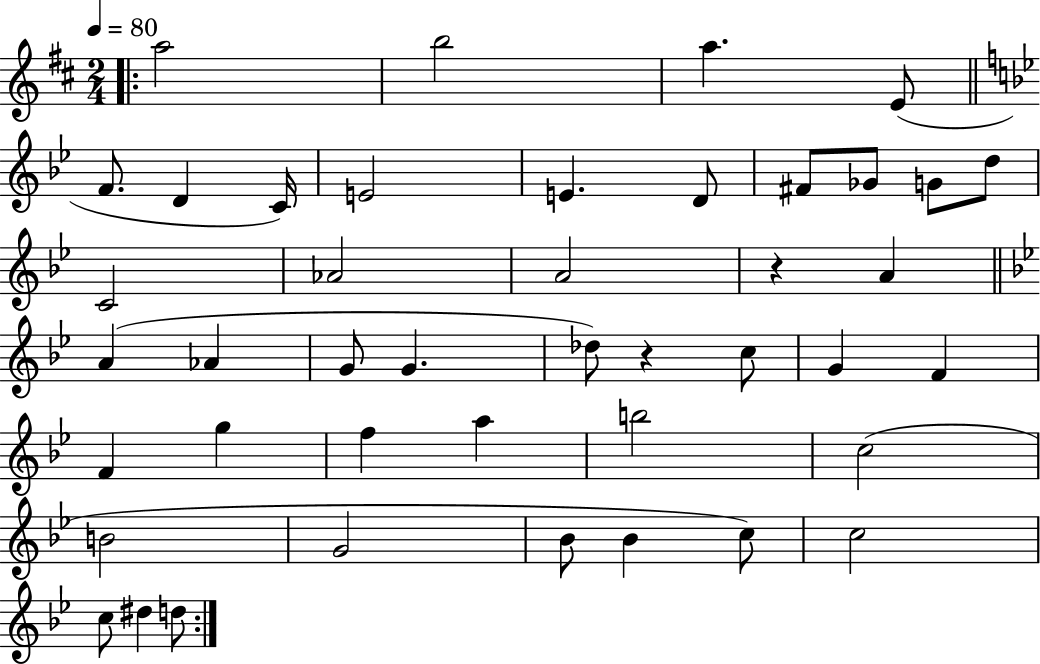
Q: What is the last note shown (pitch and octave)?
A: D5